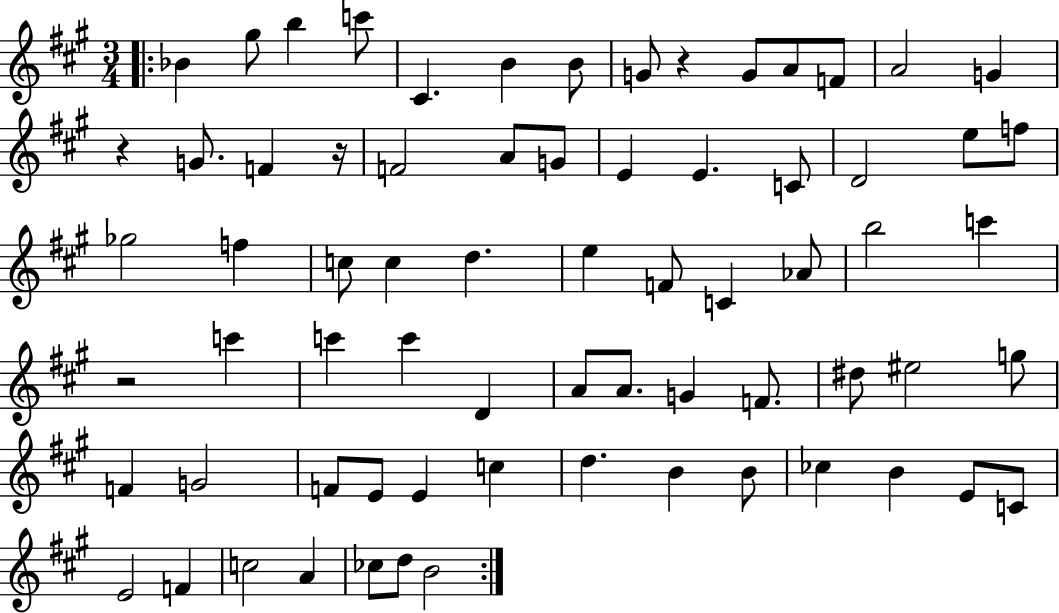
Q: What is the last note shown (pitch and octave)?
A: B4